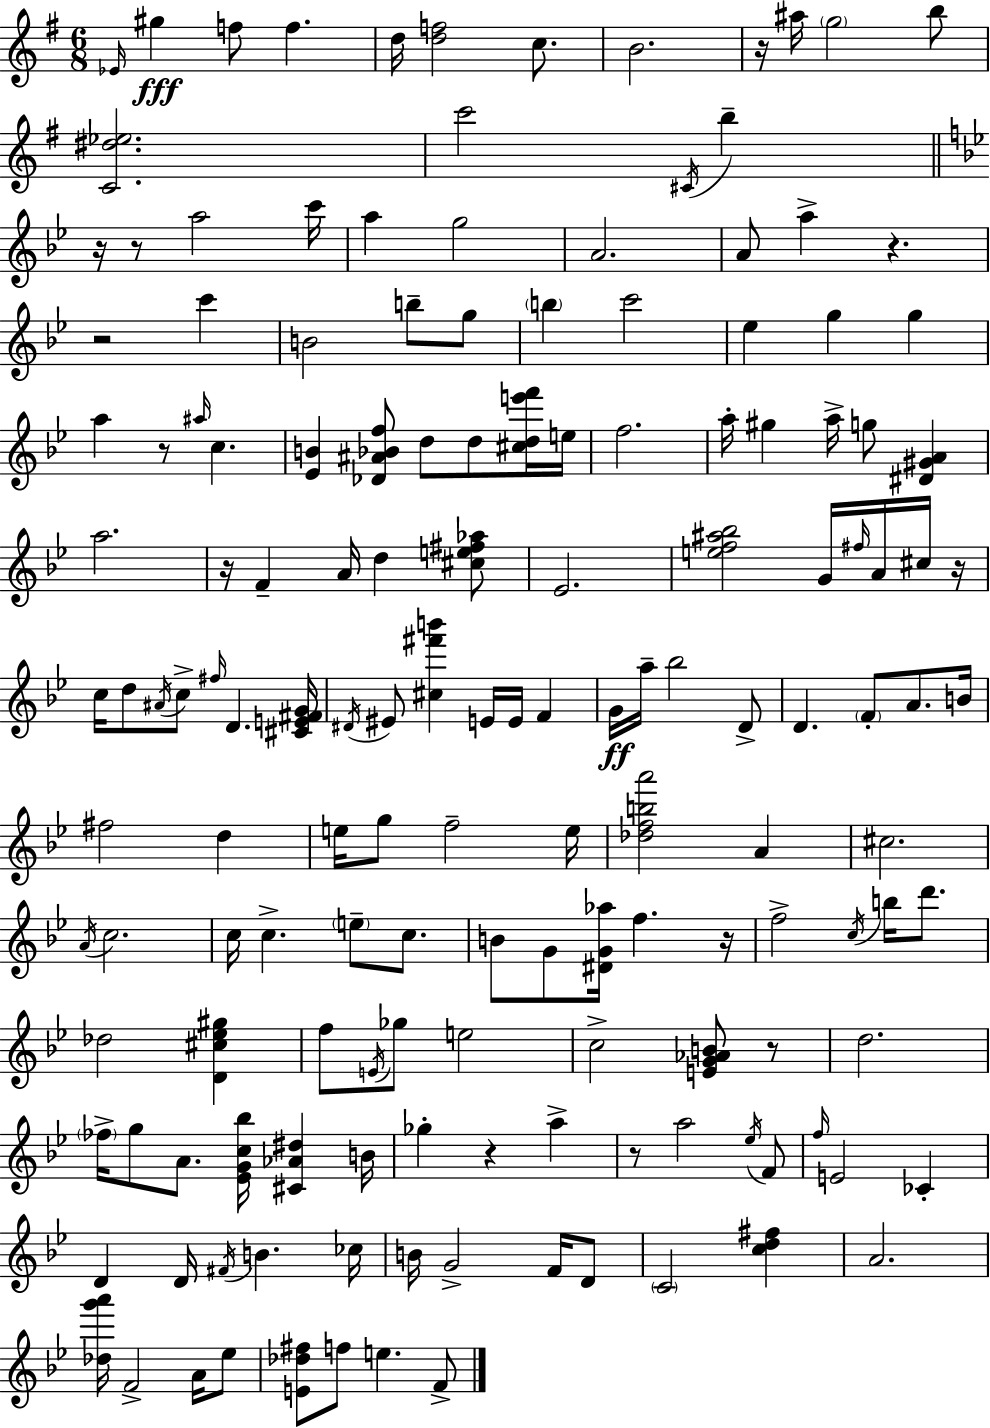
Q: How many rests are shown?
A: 12